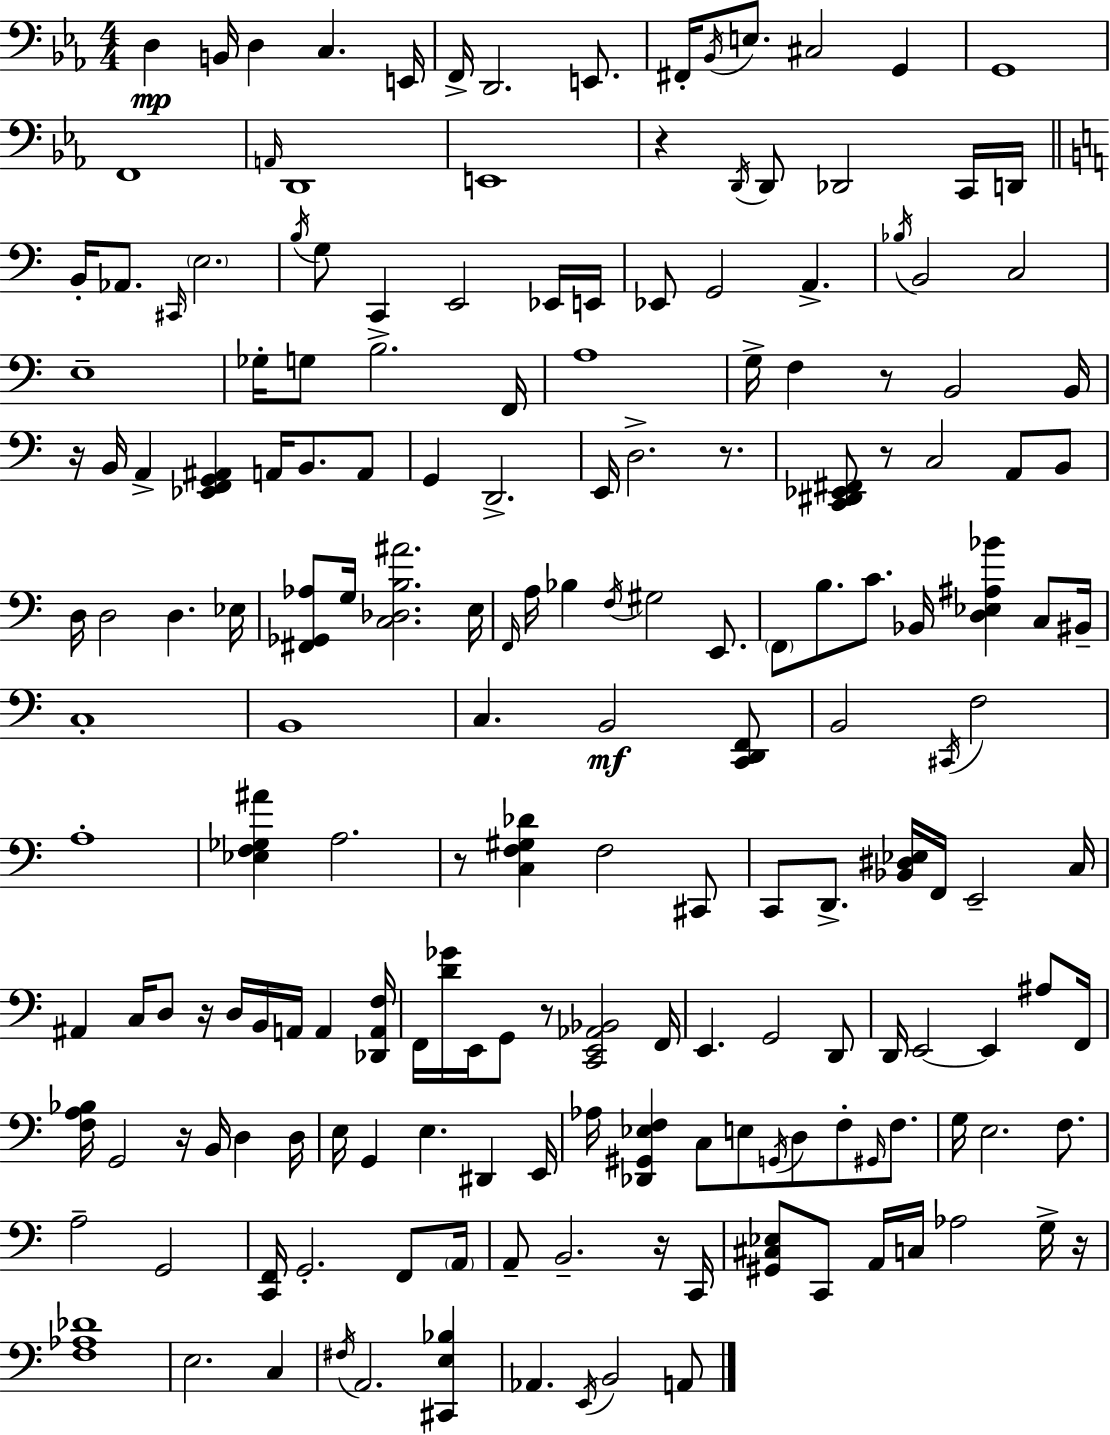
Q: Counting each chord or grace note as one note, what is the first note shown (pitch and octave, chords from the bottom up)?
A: D3